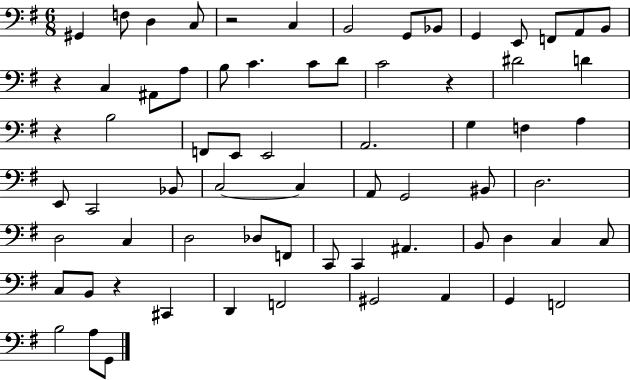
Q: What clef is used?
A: bass